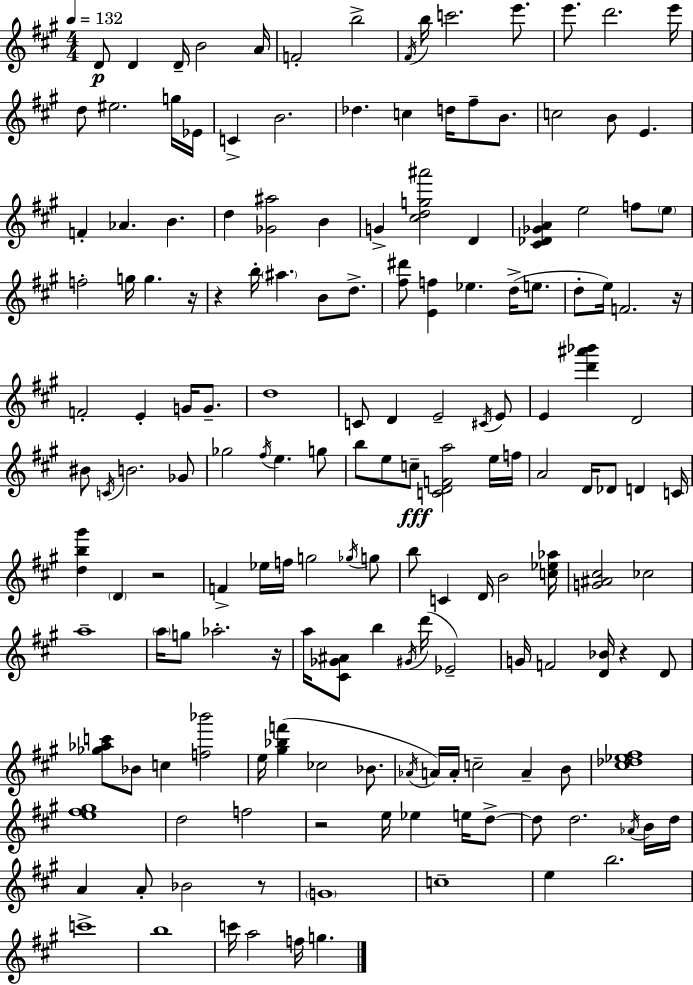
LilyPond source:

{
  \clef treble
  \numericTimeSignature
  \time 4/4
  \key a \major
  \tempo 4 = 132
  d'8\p d'4 d'16-- b'2 a'16 | f'2-. b''2-> | \acciaccatura { fis'16 } b''16 c'''2. e'''8. | e'''8. d'''2. e'''16 | \break d''8 eis''2. g''16 ees'16 | c'4-> b'2. | des''4. c''4 d''16 fis''8-- b'8. | c''2 b'8 e'4. | \break f'4-. aes'4. b'4. | d''4 <ges' ais''>2 b'4 | g'4-> <cis'' d'' g'' ais'''>2 d'4 | <cis' des' ges' a'>4 e''2 f''8 \parenthesize e''8 | \break f''2-. g''16 g''4. r16 | r4 b''16-. \parenthesize ais''4. b'8 d''8.-> | <fis'' dis'''>8 <e' f''>4 ees''4. d''16->( e''8. | d''8-. e''16) f'2. r16 | \break f'2-. e'4-. g'16 g'8.-- | d''1 | c'8 d'4 e'2-- \acciaccatura { cis'16 } e'8 | e'4 <d''' ais''' bes'''>4 d'2 | \break bis'8 \acciaccatura { c'16 } b'2. ges'8 | ges''2 \acciaccatura { fis''16 } e''4. g''8 | b''8 e''8 c''8--\fff <c' d' f' a''>2 e''16 f''16 | a'2 d'16 des'8 d'4 c'16 | \break <d'' b'' gis'''>4 \parenthesize d'4 r2 | f'4-> ees''16 f''16 g''2 \acciaccatura { ges''16 } g''8 | b''8 c'4 d'16 b'2 <c'' ees'' aes''>16 | <g' ais' cis''>2 ces''2 | \break a''1-- | \parenthesize a''16 g''8 aes''2.-. r16 | a''16 <cis' ges' ais'>8 b''4 \acciaccatura { gis'16 }( d'''16 ees'2--) | g'16 f'2 <d' bes'>16 r4 d'8 | \break <ges'' aes'' c'''>8 bes'8 c''4 <f'' bes'''>2 | e''16 <gis'' bes'' f'''>4( ces''2 bes'8. | \acciaccatura { aes'16 } a'16) a'16-. c''2-- a'4-- b'8 | <cis'' des'' ees'' fis''>1 | \break <e'' fis'' gis''>1 | d''2 f''2 | r2 e''16 ees''4 e''16 d''8->~ | d''8 d''2. \acciaccatura { aes'16 } b'16 d''16 | \break a'4 a'8-. bes'2 r8 | \parenthesize g'1 | c''1-- | e''4 b''2. | \break c'''1-> | b''1 | c'''16 a''2 f''16 g''4. | \bar "|."
}